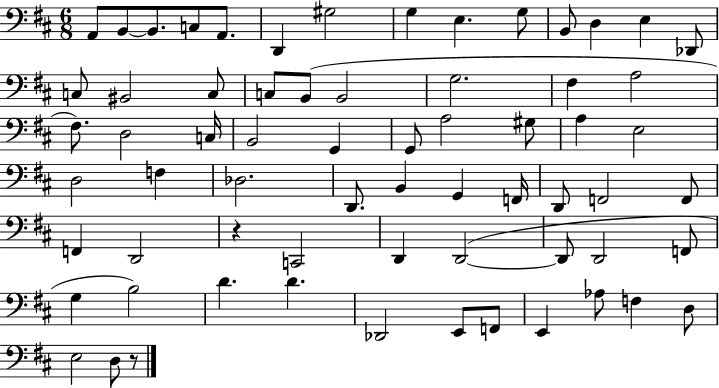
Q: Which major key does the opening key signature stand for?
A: D major